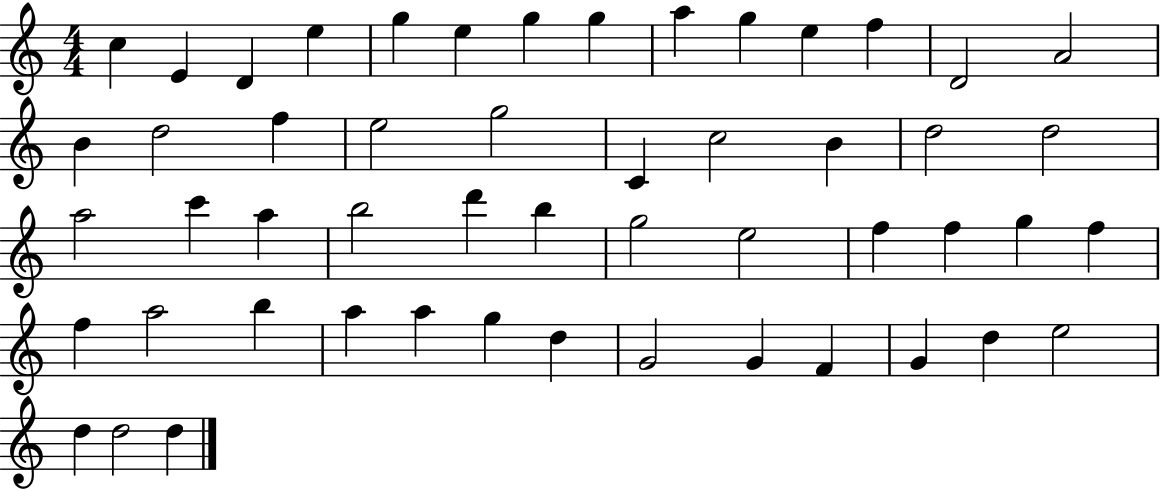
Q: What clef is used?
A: treble